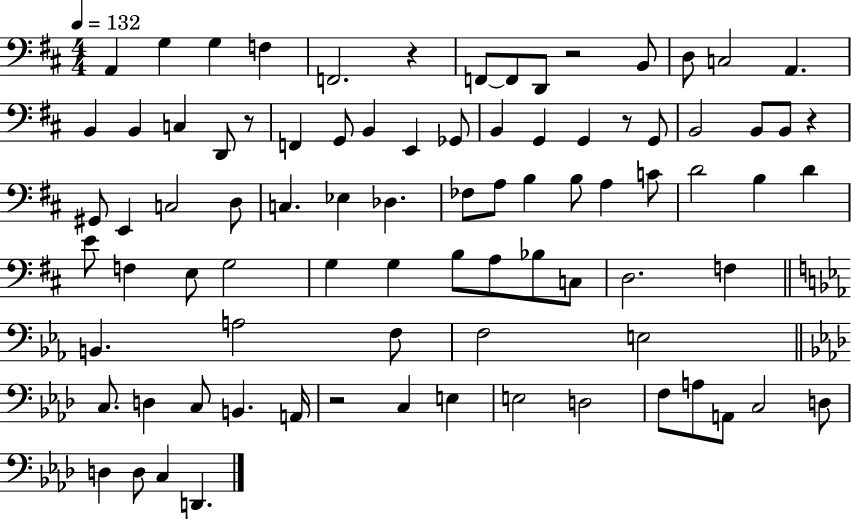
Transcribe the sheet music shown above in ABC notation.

X:1
T:
M:4/4
L:1/8
Q:1/4=132
K:D clef=bass
A,,2 G,2 G,2 =F,2 | =F,,6 z2 | =F,,- =F,, D,, z4 B,, | D, =C,4 A,,3 |
B,,2 B,,2 =C,2 D,, z | =F,,2 G,, B,,2 E,,2 _G,, | B,,2 G,,2 G,,2 z G,, | B,,4 B,, B,, z2 |
^G,, E,,2 =C,4 D, | =C,3 _E,2 _D,3 | _F, A, B,2 B, A,2 =C | D4 B,2 D2 |
E =F,2 E, G,4 | G,2 G,2 B, A, _B, =C, | D,6 =F,2 ||
K:Cm clef=bass
=B,,3 =A,4 F, | F,4 =E,4 ||
K:Fm clef=bass
C,3/2 =D,2 C, =B,,3 =A,,/2 | z4 C,2 =E,2 | =E,4 =D,4 | F, =A, =A,, C,4 =D, |
=D,2 =D, C,2 =D,,3 |]